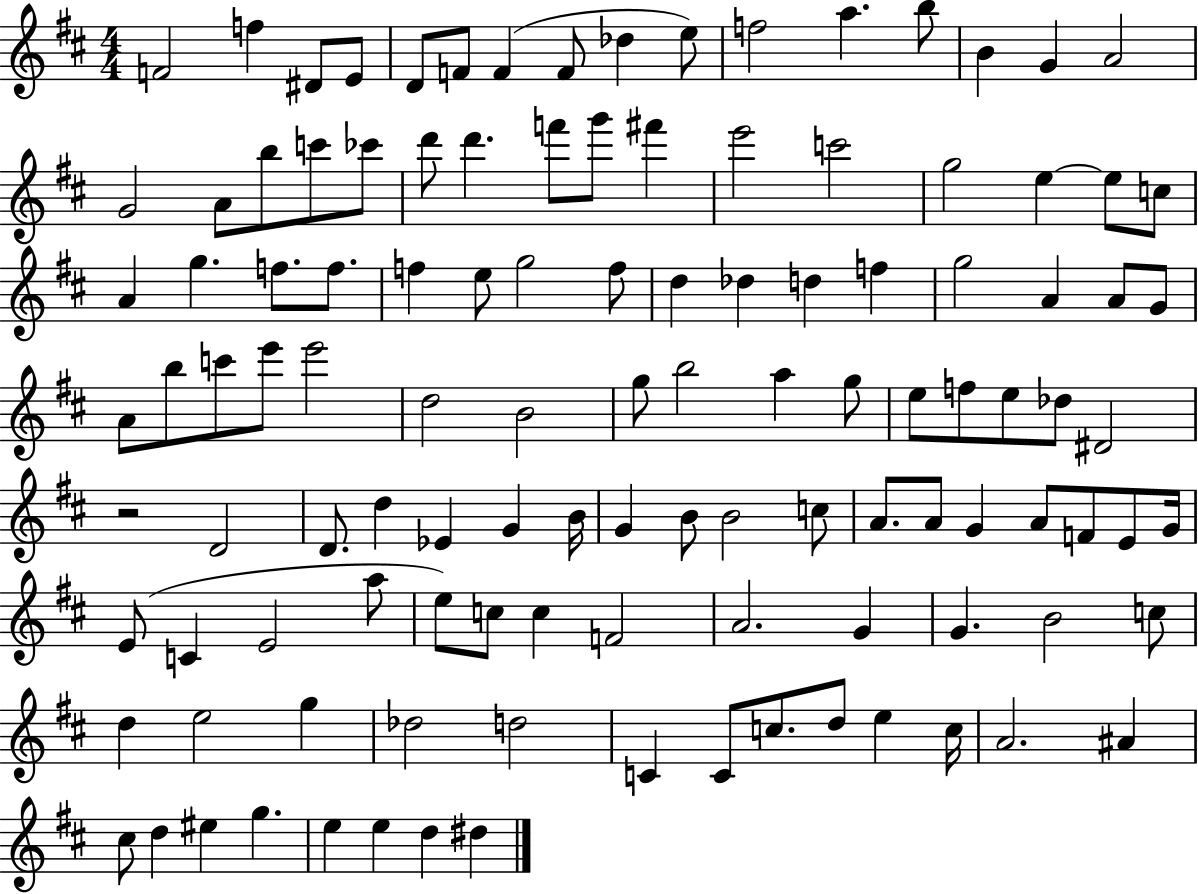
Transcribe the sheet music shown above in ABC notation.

X:1
T:
M:4/4
L:1/8
K:D
=F4 =f2 ^D E | D =F (=F2 =F _d2 e) | =f4 a3 b | B2 G2 A4 |
G4 A b =c' _c' | d' d'3 =f' g' ^f'2 | e'4 =c'4 | g4 e2- e =c |
A2 g3 =f3/2 =f3/2 | =f2 e g4 =f | d2 _d2 =d2 =f2 | g4 A2 A G |
A b =c' e' e'4 | d4 B4 | g b4 a2 g | e =f e _d ^D4 |
z4 D4 | D3/2 d2 _E2 G2 B/2 | G2 B B4 =c | A3/2 A G2 A =F E G/2 |
(E =C2 E4 a | e) =c =c2 =F4 | A6 G2 | G3 B4 =c |
d2 e4 g2 | _d4 =d4 | =C2 =C =c3/2 d e2 =c/2 | A6 ^A2 |
c d2 ^e2 g3 | e2 e2 d2 ^d2 |]